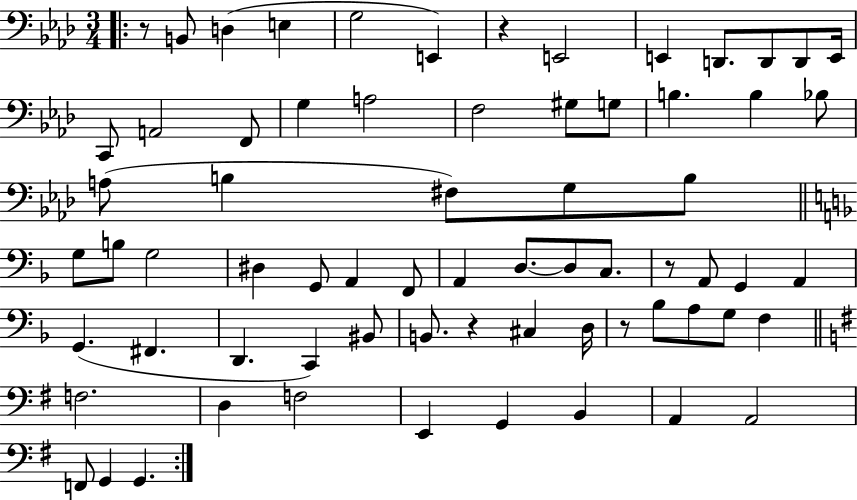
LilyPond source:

{
  \clef bass
  \numericTimeSignature
  \time 3/4
  \key aes \major
  \repeat volta 2 { \bar ".|:" r8 b,8 d4( e4 | g2 e,4) | r4 e,2 | e,4 d,8. d,8 d,8 e,16 | \break c,8 a,2 f,8 | g4 a2 | f2 gis8 g8 | b4. b4 bes8 | \break a8( b4 fis8) g8 b8 | \bar "||" \break \key d \minor g8 b8 g2 | dis4 g,8 a,4 f,8 | a,4 d8.~ d8 c8. | r8 a,8 g,4 a,4 | \break g,4.( fis,4. | d,4. c,4) bis,8 | b,8. r4 cis4 d16 | r8 bes8 a8 g8 f4 | \break \bar "||" \break \key g \major f2. | d4 f2 | e,4 g,4 b,4 | a,4 a,2 | \break f,8 g,4 g,4. | }
}